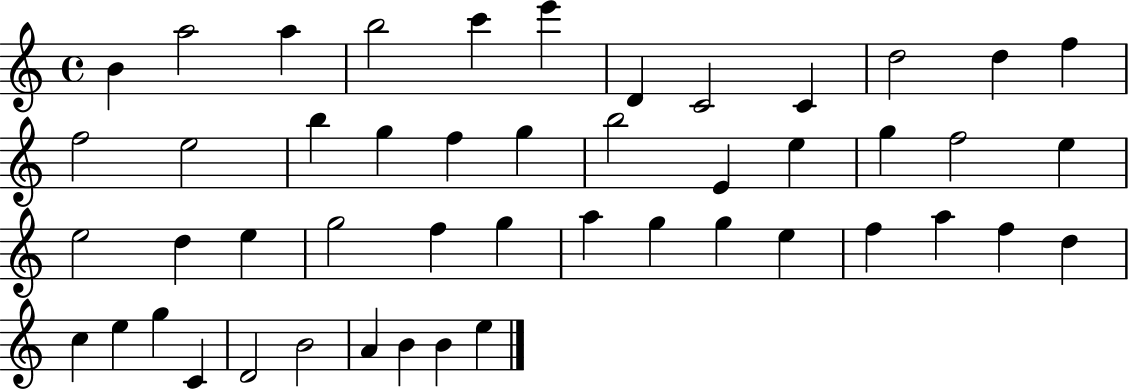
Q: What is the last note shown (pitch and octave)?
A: E5